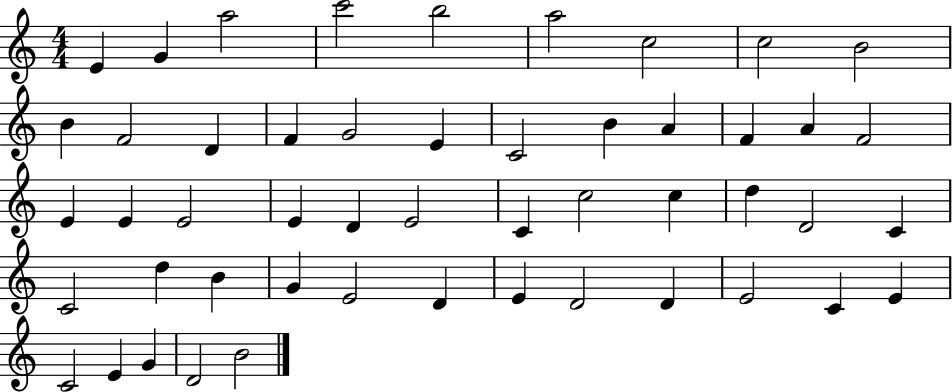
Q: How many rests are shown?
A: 0